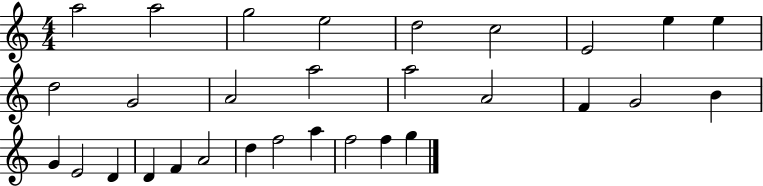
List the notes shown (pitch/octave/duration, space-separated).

A5/h A5/h G5/h E5/h D5/h C5/h E4/h E5/q E5/q D5/h G4/h A4/h A5/h A5/h A4/h F4/q G4/h B4/q G4/q E4/h D4/q D4/q F4/q A4/h D5/q F5/h A5/q F5/h F5/q G5/q